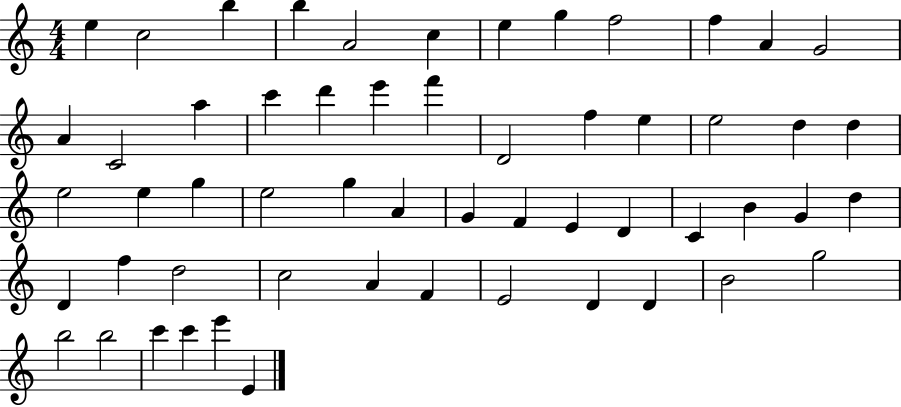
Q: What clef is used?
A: treble